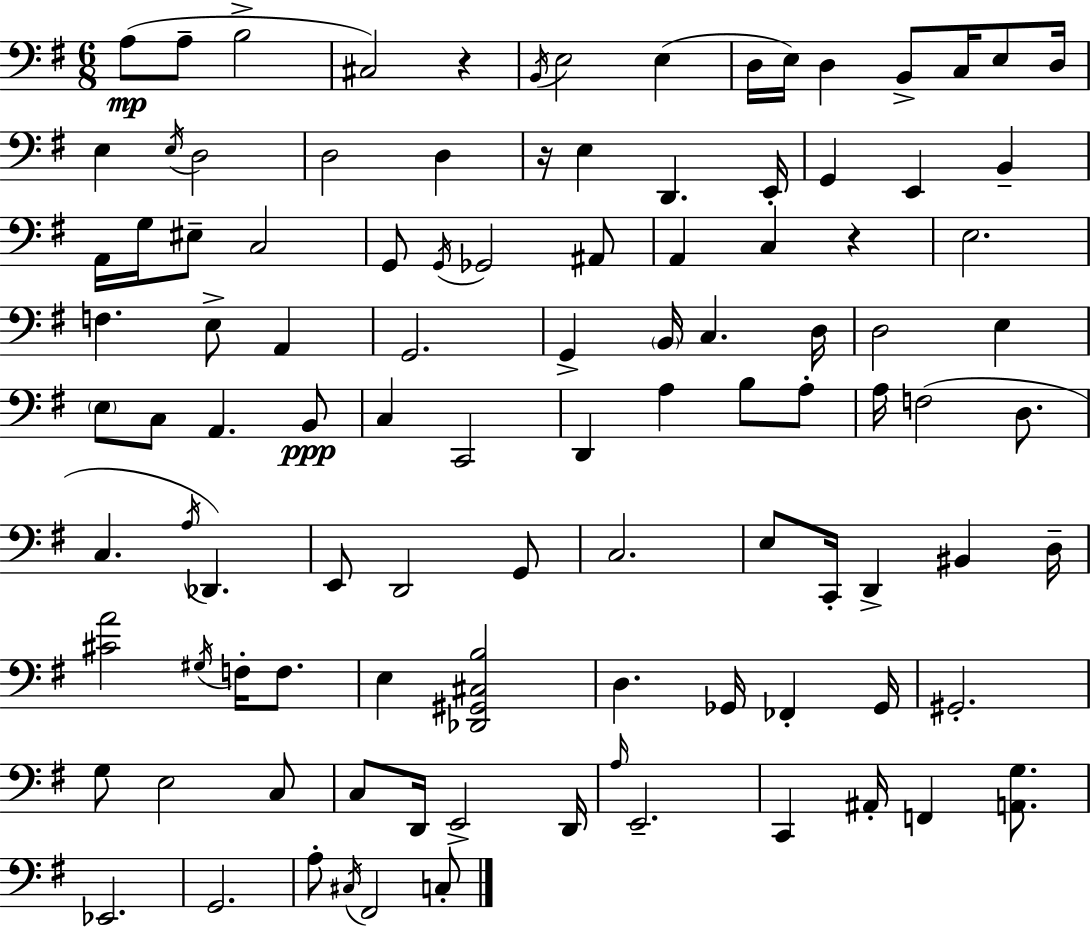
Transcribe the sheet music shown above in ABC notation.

X:1
T:
M:6/8
L:1/8
K:G clef=bass
(!mp!A, !tenuto!A, !accent!B,4 | ^C,4) z2 | {/B,,/2} E,4 (E,2 | D,/2 E,/2) D,2 !accent!B,, C,/2 E, D,/2 |
E,2 {/E,/2} D,4 | D,4 D,2 | z/2 E,2 D,,3 .E,,/2 | G,,2 E,,2 !tenuto!B,,2 |
A,,/2 G,/2 !tenuto!^E, C,4 | G,, {/G,,/2} _G,,4 ^A,, | A,,2 C,2 z2 | E,6 |
=F,3 !accent!E, A,,2 | G,,6 | !accent!G,,2 B,,/2 C,3 D,/2 | D,4 E,2 |
E, C, A,,3 !ppp!B,, | C,2 C,,4 | D,,2 A,2 B, .A, | A,/2 (=F,4 D,3/2 |
C,3 {/A,/2} _D,,3) | E,, D,,4 G,, | C,6 | E, .C,,/2 !accent!D,,2 ^B,,2 !tenuto!D,/2 |
[^CA]4 {/^G,/2} .=F,/2 =F,3/2 | E,2 [_D,,^G,,^C,B,]4 | D,3 _G,,/2 ._F,,2 _G,,/2 | .^G,,6 |
G, E,4 C, | C, D,,/2 !accent!E,,4 D,,/2 | {A,/2} !tenuto!E,,6 | C,,2 .^A,,/2 =F,,2 [=A,,G,]3/2 |
_E,,6 | G,,6 | .A, {/^C,/2} F,,4 .=C, |]